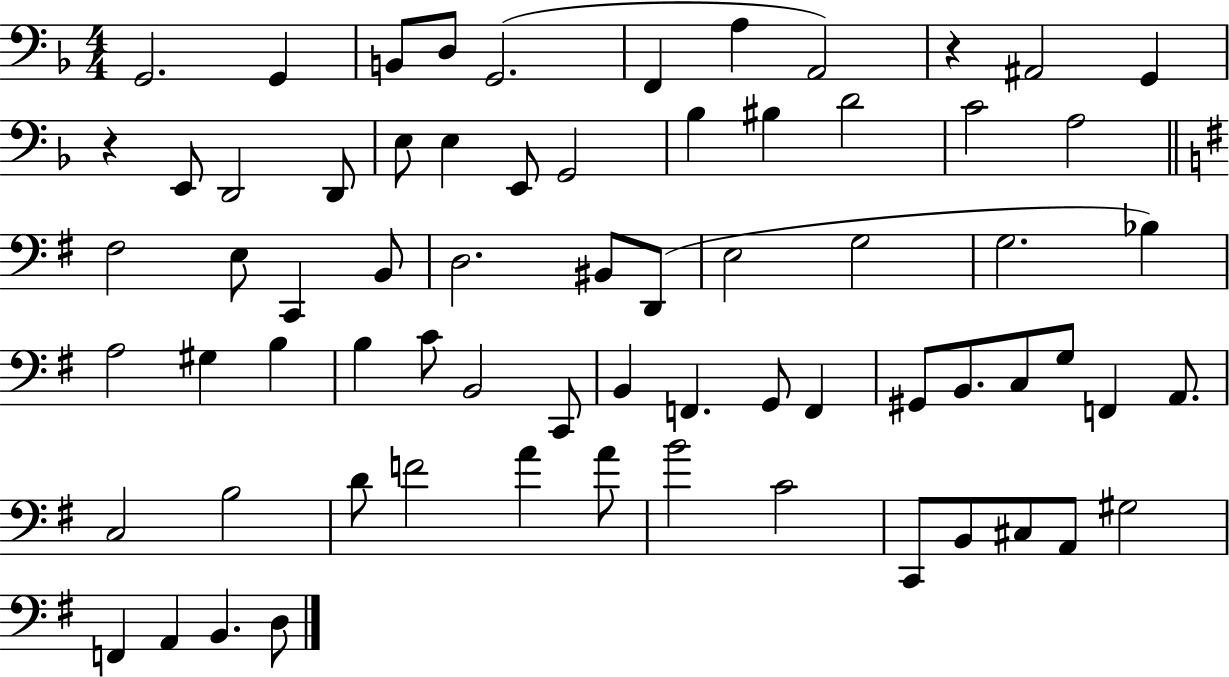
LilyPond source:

{
  \clef bass
  \numericTimeSignature
  \time 4/4
  \key f \major
  g,2. g,4 | b,8 d8 g,2.( | f,4 a4 a,2) | r4 ais,2 g,4 | \break r4 e,8 d,2 d,8 | e8 e4 e,8 g,2 | bes4 bis4 d'2 | c'2 a2 | \break \bar "||" \break \key g \major fis2 e8 c,4 b,8 | d2. bis,8 d,8( | e2 g2 | g2. bes4) | \break a2 gis4 b4 | b4 c'8 b,2 c,8 | b,4 f,4. g,8 f,4 | gis,8 b,8. c8 g8 f,4 a,8. | \break c2 b2 | d'8 f'2 a'4 a'8 | b'2 c'2 | c,8 b,8 cis8 a,8 gis2 | \break f,4 a,4 b,4. d8 | \bar "|."
}